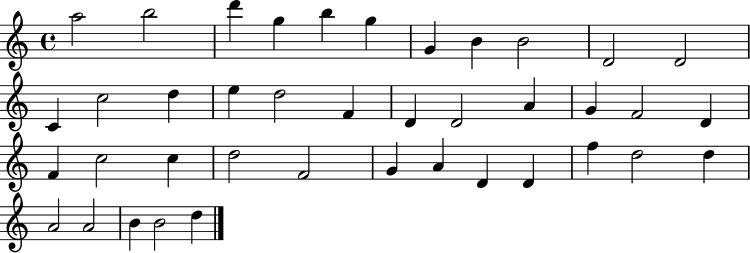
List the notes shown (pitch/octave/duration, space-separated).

A5/h B5/h D6/q G5/q B5/q G5/q G4/q B4/q B4/h D4/h D4/h C4/q C5/h D5/q E5/q D5/h F4/q D4/q D4/h A4/q G4/q F4/h D4/q F4/q C5/h C5/q D5/h F4/h G4/q A4/q D4/q D4/q F5/q D5/h D5/q A4/h A4/h B4/q B4/h D5/q